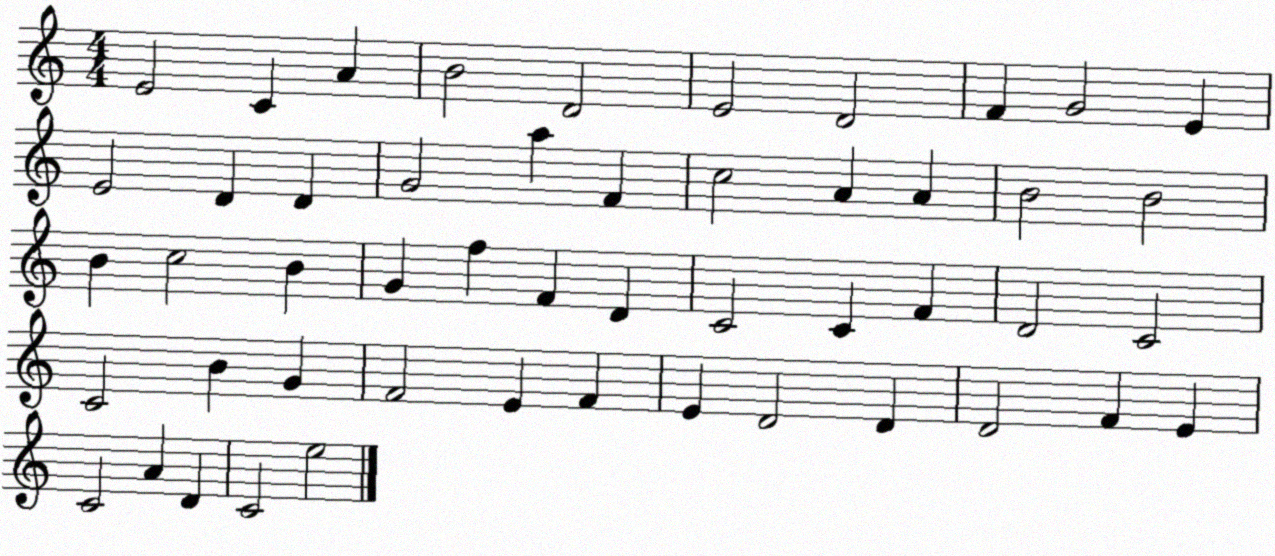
X:1
T:
M:4/4
L:1/8
K:C
E4 C2 A2 | B4 D4 | E4 D4 | F2 G4 E2 |
E4 D2 D2 | G4 a2 F2 | c4 A2 A2 | B4 B4 |
B2 c4 B2 | G2 f2 F2 D2 | C4 C2 F2 | D4 C4 |
C4 B2 G2 | F4 E2 F2 | E2 D4 D2 | D4 F2 E2 |
C4 A2 D2 | C4 e4 |]